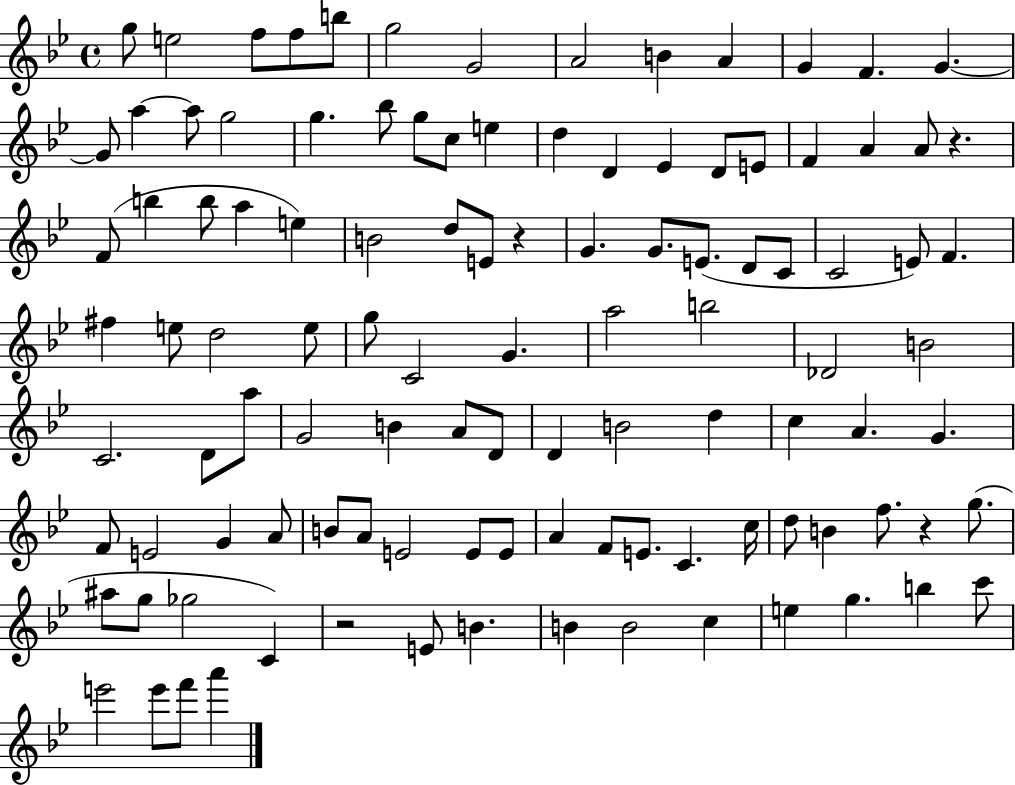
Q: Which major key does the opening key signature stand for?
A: Bb major